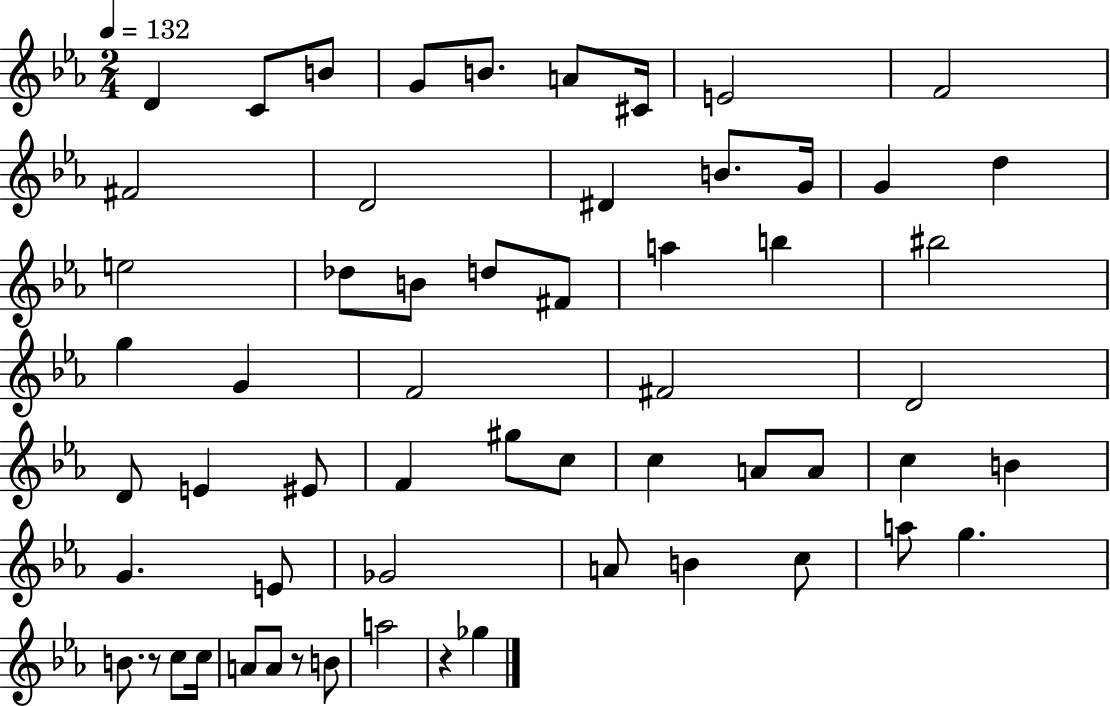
D4/q C4/e B4/e G4/e B4/e. A4/e C#4/s E4/h F4/h F#4/h D4/h D#4/q B4/e. G4/s G4/q D5/q E5/h Db5/e B4/e D5/e F#4/e A5/q B5/q B#5/h G5/q G4/q F4/h F#4/h D4/h D4/e E4/q E#4/e F4/q G#5/e C5/e C5/q A4/e A4/e C5/q B4/q G4/q. E4/e Gb4/h A4/e B4/q C5/e A5/e G5/q. B4/e. R/e C5/e C5/s A4/e A4/e R/e B4/e A5/h R/q Gb5/q